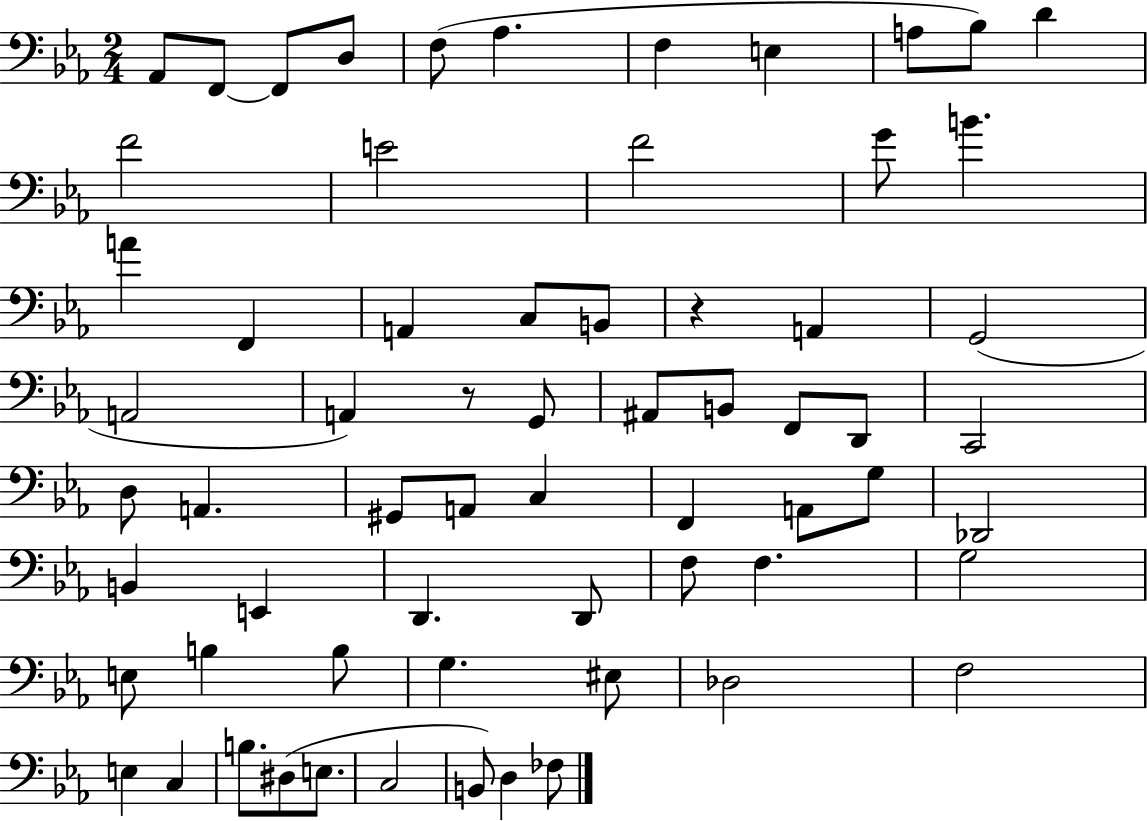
{
  \clef bass
  \numericTimeSignature
  \time 2/4
  \key ees \major
  aes,8 f,8~ f,8 d8 | f8( aes4. | f4 e4 | a8 bes8) d'4 | \break f'2 | e'2 | f'2 | g'8 b'4. | \break a'4 f,4 | a,4 c8 b,8 | r4 a,4 | g,2( | \break a,2 | a,4) r8 g,8 | ais,8 b,8 f,8 d,8 | c,2 | \break d8 a,4. | gis,8 a,8 c4 | f,4 a,8 g8 | des,2 | \break b,4 e,4 | d,4. d,8 | f8 f4. | g2 | \break e8 b4 b8 | g4. eis8 | des2 | f2 | \break e4 c4 | b8. dis8( e8. | c2 | b,8) d4 fes8 | \break \bar "|."
}